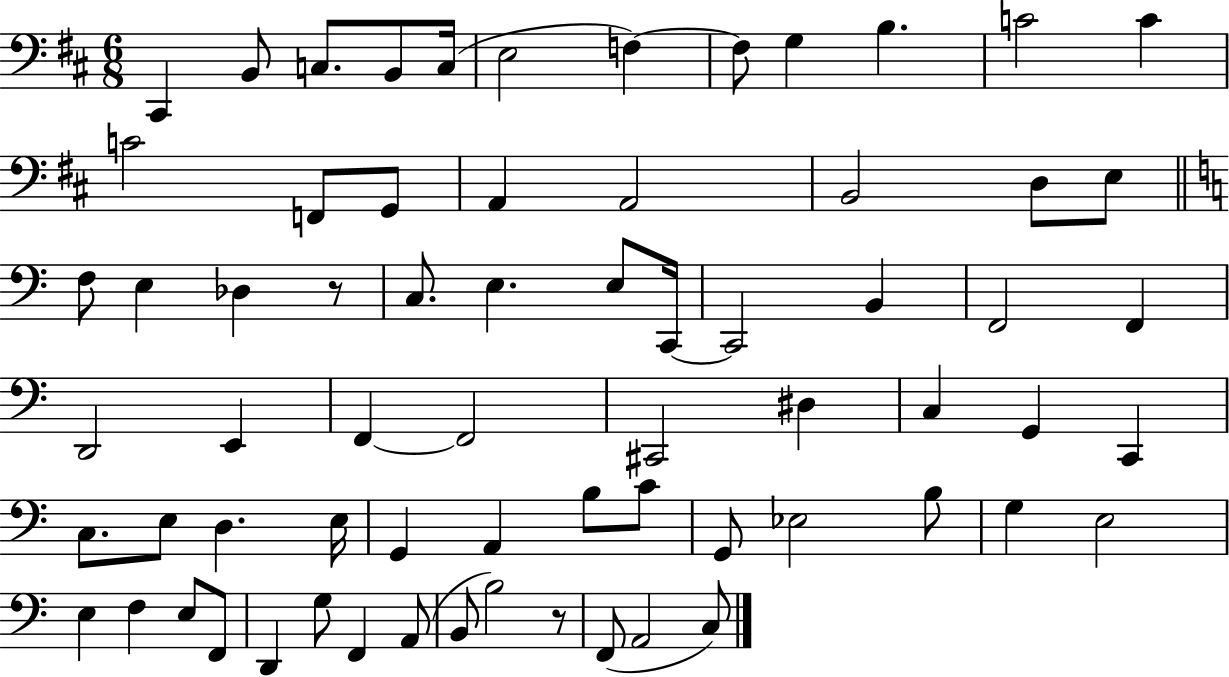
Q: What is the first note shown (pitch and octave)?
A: C#2